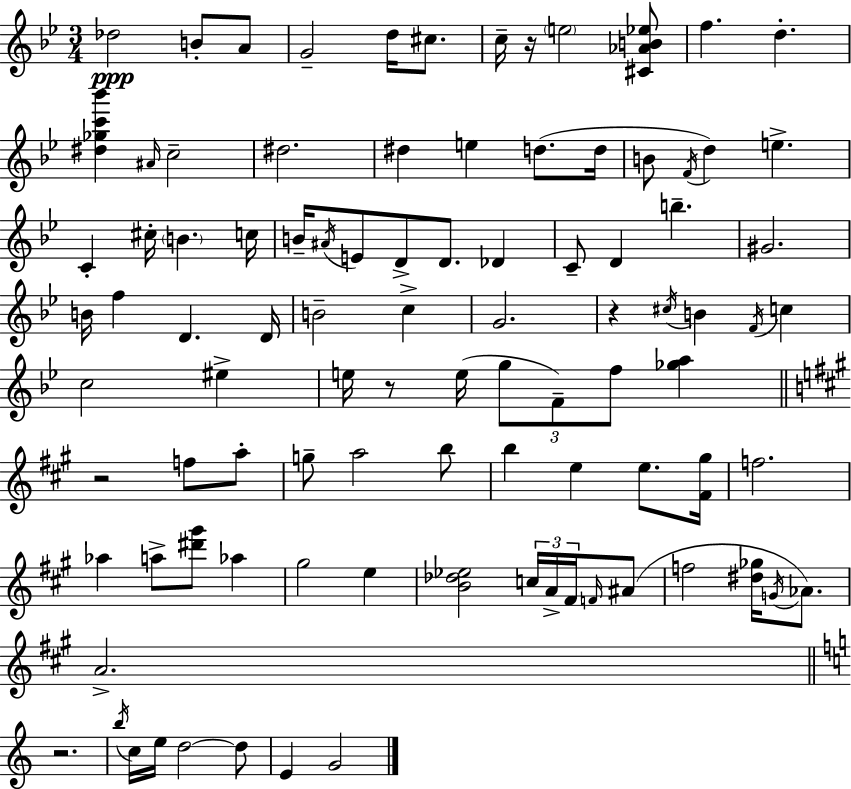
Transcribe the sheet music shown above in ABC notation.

X:1
T:
M:3/4
L:1/8
K:Gm
!ppp!_d4 .=B A | !tenuto!G4 d/2 ^c3/2 | !tenuto!c/2 z/2 =e4 [^C_A=B_e] | f3 .d3 |
[^d_gc'b']2 {^A/2} !tenuto!c4 | ^d6 | ^d2 =e2 (=d3/2 =d/2 | =B {/F/2} d2) !accent!=e3 |
.C2 .^c/2 =B3 =c/2 | !tenuto!=B/2 {/^A/2} =E !accent!D D3/2 _D2 | !tenuto!C D2 !tenuto!=b3 | ^G6 |
=B/2 f2 D3 D/2 | !tenuto!=B4 !accent!c2 | G6 | z2 {/^c/2} =B2 {/F/2} =c2 |
c4 !accent!^e2 | =e/2 z (=e/2 (3g !tenuto!F) f [_ga]2 ||
K:A
z4 =f .a | !tenuto!=g a4 b | b2 e2 e3/2 [Fg]/2 | =f6 |
_a2 !accent!=a [^d'g'] _a2 | g4 e2 | [B_d_e]4 (3=c/2 !accent!A/2 F/2 {=F/2} (^A | =f4 [^d_g]/2 {/=G/2} _A3/2) |
!accent!A6 ||
K:C
z6 | {/b/2} c/2 e/2 d4- d | E2 G4 |]